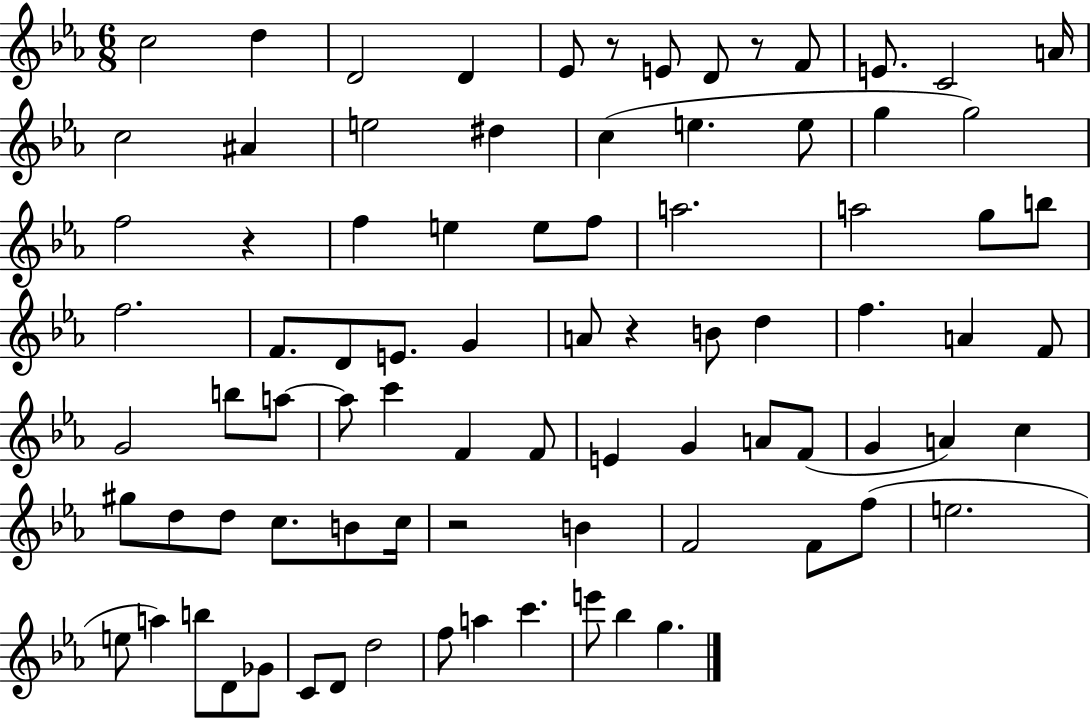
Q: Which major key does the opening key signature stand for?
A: Eb major